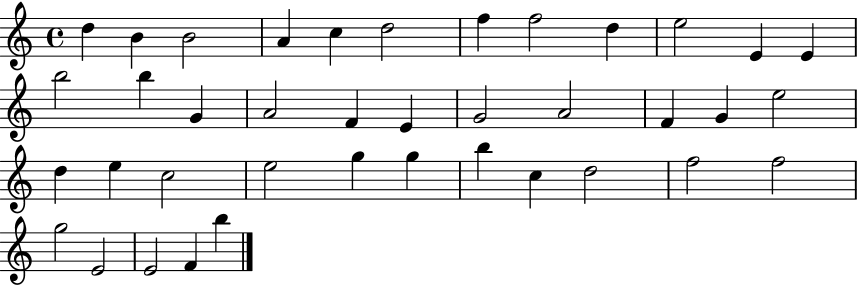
X:1
T:
M:C
L:1/8
K:C
d2 B2 B4 | A2 c2 d4 | f2 f4 d2 | e4 E2 E2 |
b4 b2 G2 | A4 F2 E2 | G4 A4 | F2 G2 e4 |
d2 e2 c4 | e4 g2 g2 | b2 c2 d4 | f4 f4 |
g4 E4 | E4 F2 b2 |]